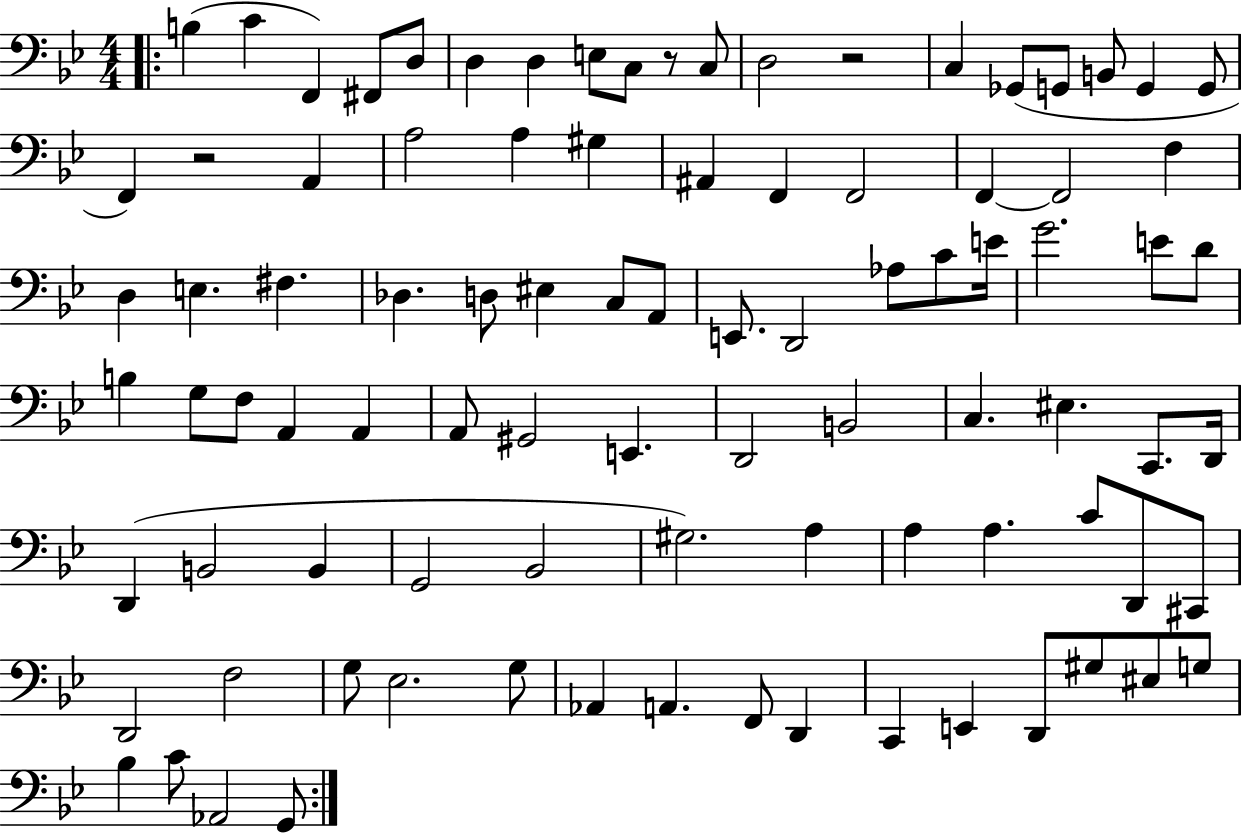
{
  \clef bass
  \numericTimeSignature
  \time 4/4
  \key bes \major
  \repeat volta 2 { \bar ".|:" b4( c'4 f,4) fis,8 d8 | d4 d4 e8 c8 r8 c8 | d2 r2 | c4 ges,8( g,8 b,8 g,4 g,8 | \break f,4) r2 a,4 | a2 a4 gis4 | ais,4 f,4 f,2 | f,4~ f,2 f4 | \break d4 e4. fis4. | des4. d8 eis4 c8 a,8 | e,8. d,2 aes8 c'8 e'16 | g'2. e'8 d'8 | \break b4 g8 f8 a,4 a,4 | a,8 gis,2 e,4. | d,2 b,2 | c4. eis4. c,8. d,16 | \break d,4( b,2 b,4 | g,2 bes,2 | gis2.) a4 | a4 a4. c'8 d,8 cis,8 | \break d,2 f2 | g8 ees2. g8 | aes,4 a,4. f,8 d,4 | c,4 e,4 d,8 gis8 eis8 g8 | \break bes4 c'8 aes,2 g,8 | }
}